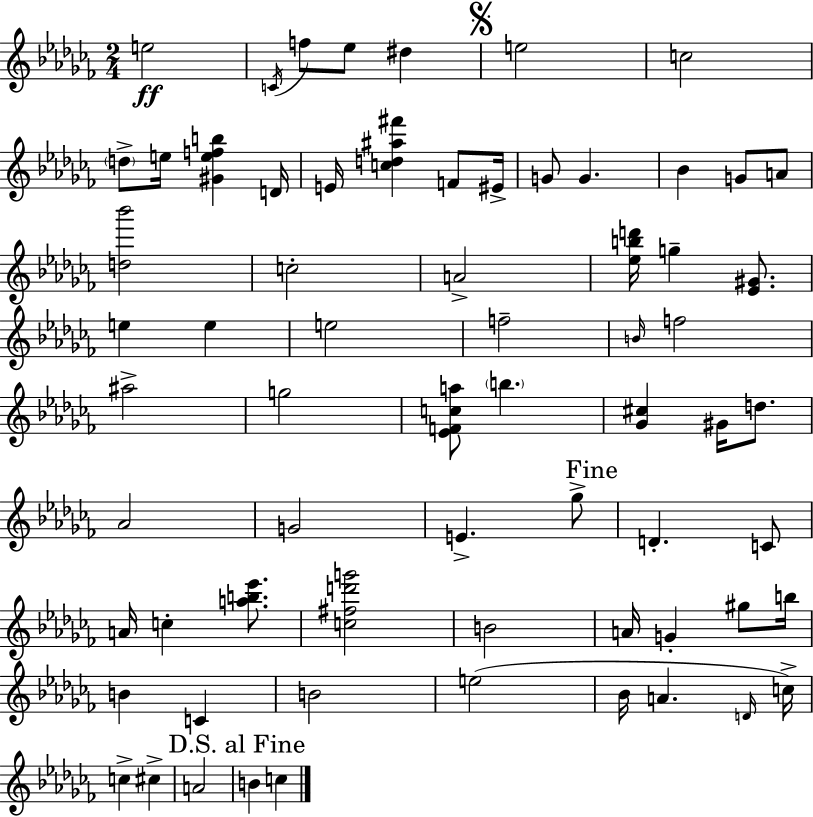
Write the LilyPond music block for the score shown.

{
  \clef treble
  \numericTimeSignature
  \time 2/4
  \key aes \minor
  e''2\ff | \acciaccatura { c'16 } f''8 ees''8 dis''4 | \mark \markup { \musicglyph "scripts.segno" } e''2 | c''2 | \break \parenthesize d''8-> e''16 <gis' e'' f'' b''>4 d'16 | e'16 <c'' d'' ais'' fis'''>4 f'8 eis'16-> | g'8 g'4. | bes'4 g'8 a'8 | \break <d'' bes'''>2 | c''2-. | a'2-> | <ees'' b'' d'''>16 g''4-- <ees' gis'>8. | \break e''4 e''4 | e''2 | f''2-- | \grace { b'16 } f''2 | \break ais''2-> | g''2 | <ees' f' c'' a''>8 \parenthesize b''4. | <ges' cis''>4 gis'16 d''8. | \break aes'2 | g'2 | e'4.-> ges''8-> | \once \override Score.RehearsalMark.break-visibility = #begin-of-line-invisible \once \override Score.RehearsalMark.self-alignment-X = #RIGHT \mark "Fine" d'4.-. c'8 | \break a'16 c''4-. <a'' b'' ees'''>8. | <c'' fis'' d''' g'''>2 | b'2 | a'16 g'4-. gis''8 b''16 | \break b'4 c'4 | b'2 | e''2( | bes'16 a'4. \grace { d'16 } c''16->) | \break c''4-> cis''4-> | a'2 | b'4 c''4 | \once \override Score.RehearsalMark.break-visibility = #begin-of-line-invisible \once \override Score.RehearsalMark.self-alignment-X = #RIGHT \mark "D.S. al Fine" \bar "|."
}